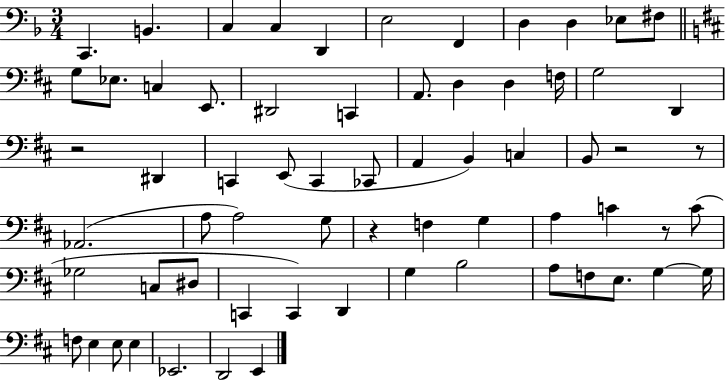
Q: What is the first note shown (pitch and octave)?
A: C2